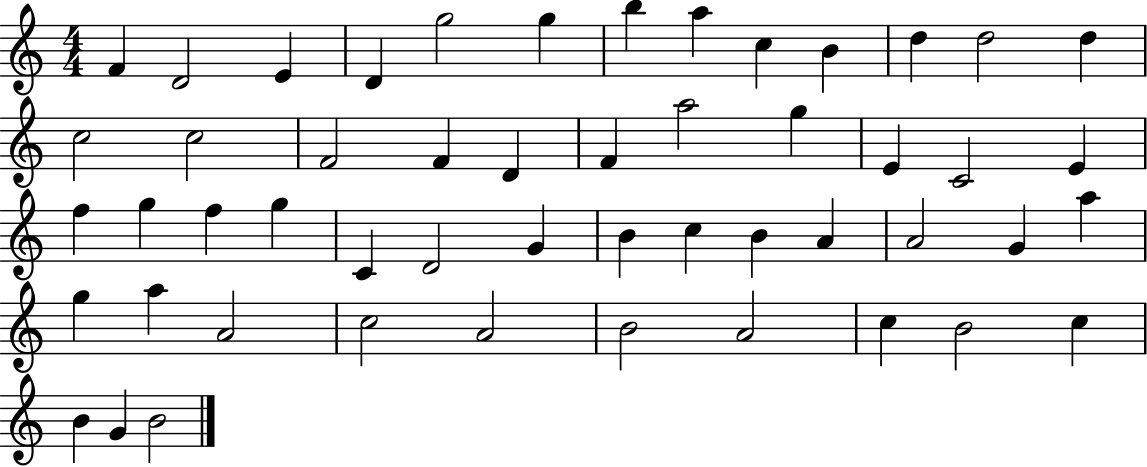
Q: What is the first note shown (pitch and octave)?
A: F4